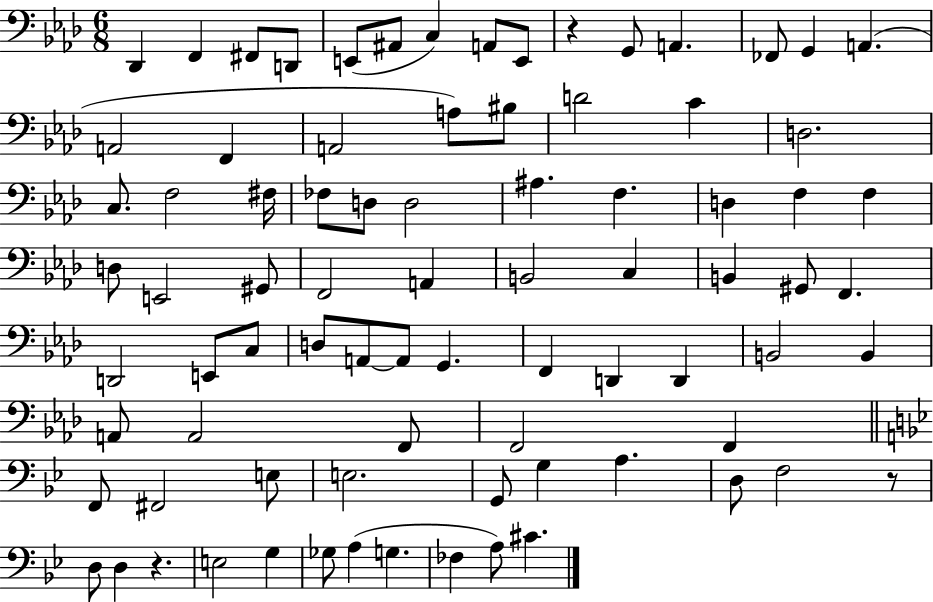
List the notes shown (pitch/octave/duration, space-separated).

Db2/q F2/q F#2/e D2/e E2/e A#2/e C3/q A2/e E2/e R/q G2/e A2/q. Fb2/e G2/q A2/q. A2/h F2/q A2/h A3/e B#3/e D4/h C4/q D3/h. C3/e. F3/h F#3/s Fb3/e D3/e D3/h A#3/q. F3/q. D3/q F3/q F3/q D3/e E2/h G#2/e F2/h A2/q B2/h C3/q B2/q G#2/e F2/q. D2/h E2/e C3/e D3/e A2/e A2/e G2/q. F2/q D2/q D2/q B2/h B2/q A2/e A2/h F2/e F2/h F2/q F2/e F#2/h E3/e E3/h. G2/e G3/q A3/q. D3/e F3/h R/e D3/e D3/q R/q. E3/h G3/q Gb3/e A3/q G3/q. Fb3/q A3/e C#4/q.